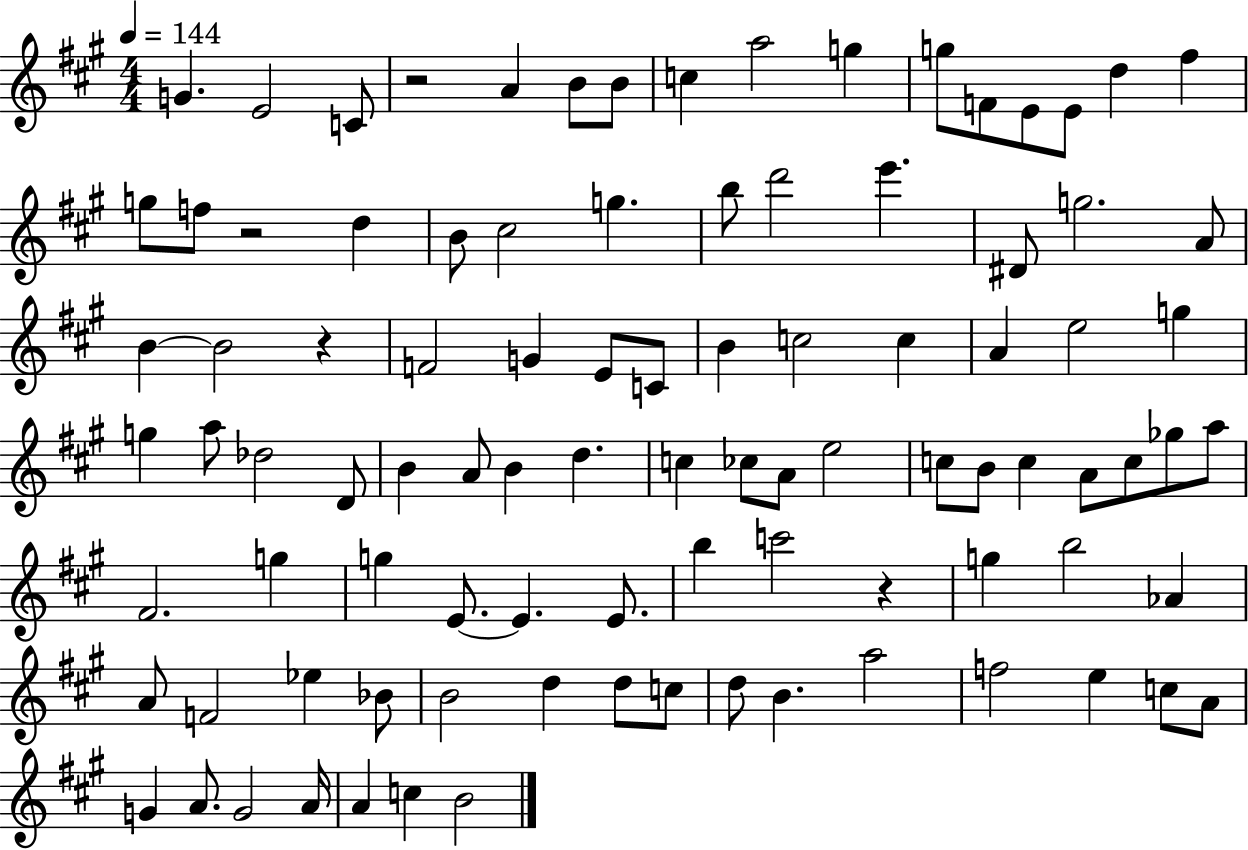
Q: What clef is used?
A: treble